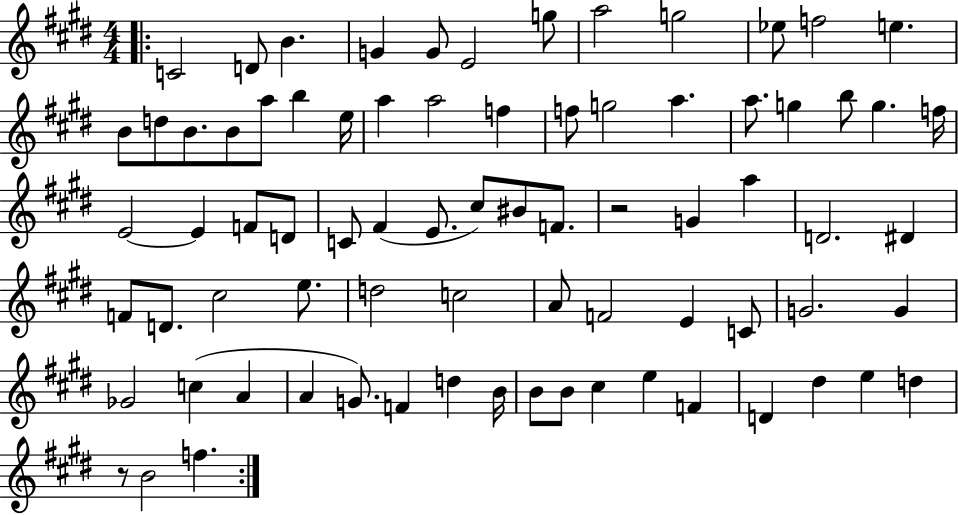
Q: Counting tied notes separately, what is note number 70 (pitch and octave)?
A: D4